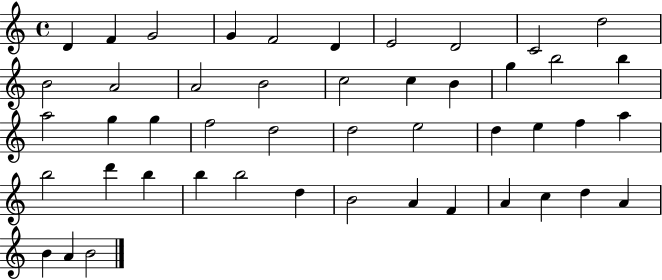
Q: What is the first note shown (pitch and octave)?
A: D4